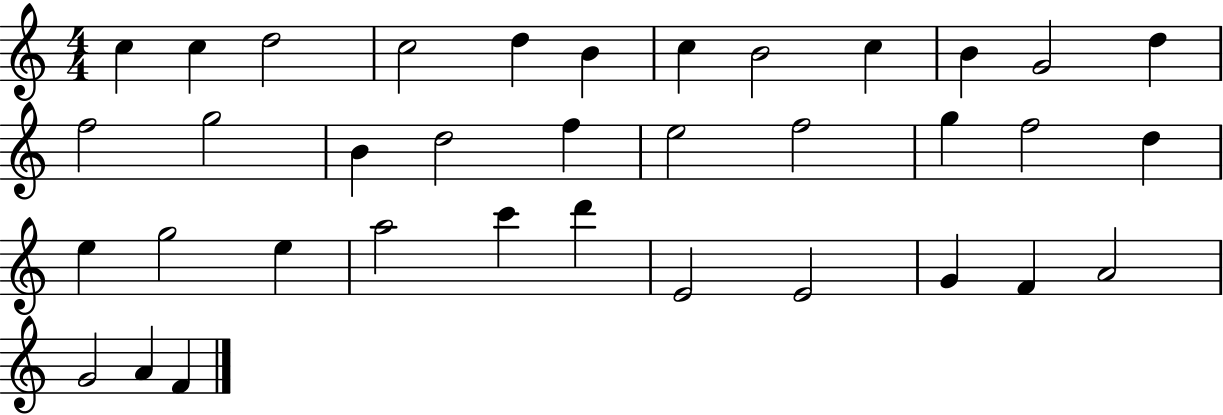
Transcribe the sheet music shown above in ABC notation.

X:1
T:
M:4/4
L:1/8
K:C
c2 c2 d4 | c4 d2 B2 | c2 B4 c2 | B2 G4 d2 |
f4 g4 | B2 d4 f2 | e4 f4 | g2 f4 d2 |
e2 g4 e2 | a4 c'2 d'2 | E4 E4 | G2 F2 A4 |
G4 A2 F2 |]